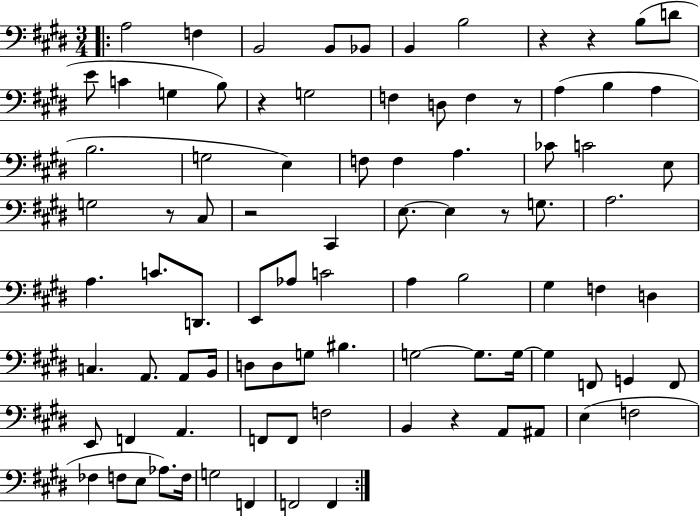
{
  \clef bass
  \numericTimeSignature
  \time 3/4
  \key e \major
  \repeat volta 2 { \bar ".|:" a2 f4 | b,2 b,8 bes,8 | b,4 b2 | r4 r4 b8( d'8 | \break e'8 c'4 g4 b8) | r4 g2 | f4 d8 f4 r8 | a4( b4 a4 | \break b2. | g2 e4) | f8 f4 a4. | ces'8 c'2 e8 | \break g2 r8 cis8 | r2 cis,4 | e8.~ e4 r8 g8. | a2. | \break a4. c'8. d,8. | e,8 aes8 c'2 | a4 b2 | gis4 f4 d4 | \break c4. a,8. a,8 b,16 | d8 d8 g8 bis4. | g2~ g8. g16~ | g4 f,8 g,4 f,8 | \break e,8 f,4 a,4. | f,8 f,8 f2 | b,4 r4 a,8 ais,8 | e4( f2 | \break fes4 f8 e8 aes8.) f16 | g2 f,4 | f,2 f,4 | }
}